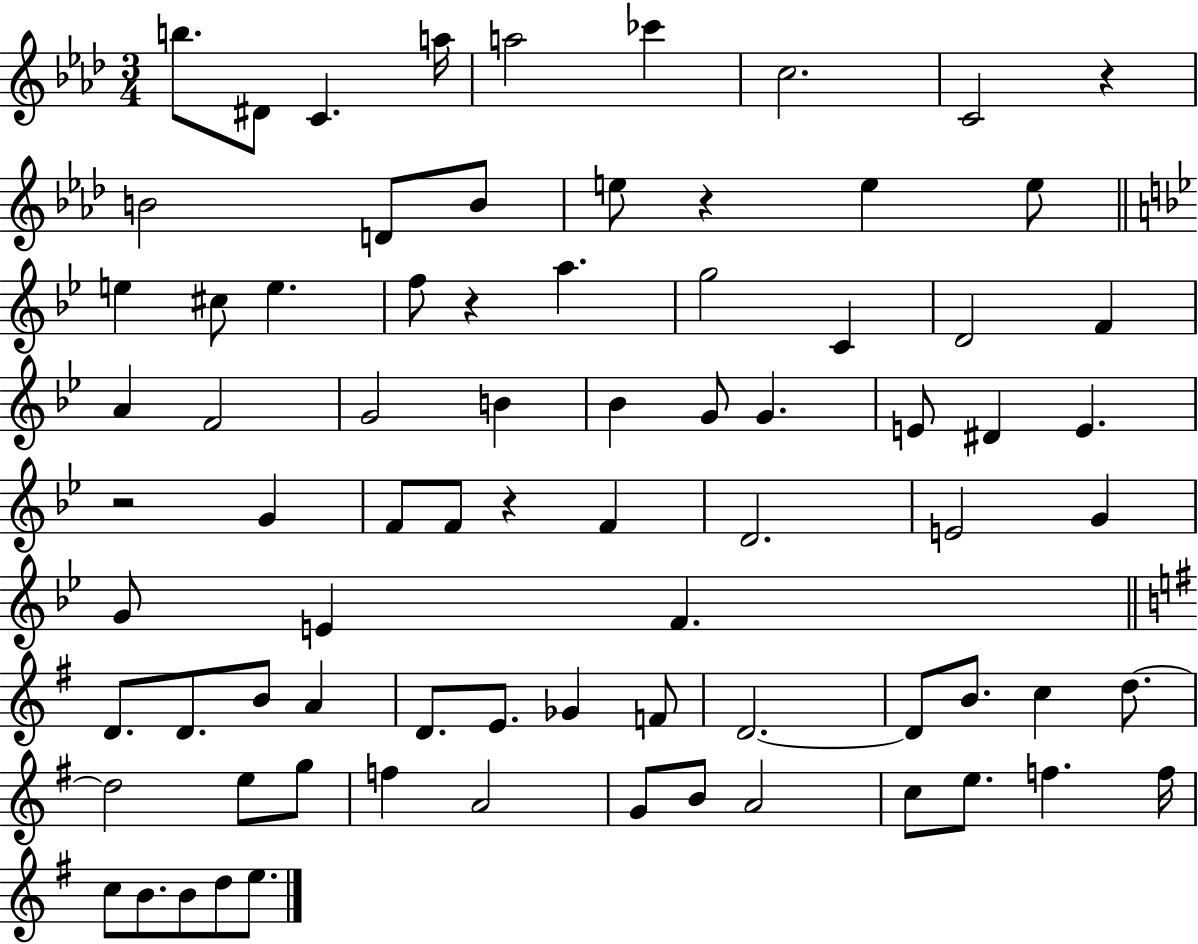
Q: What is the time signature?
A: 3/4